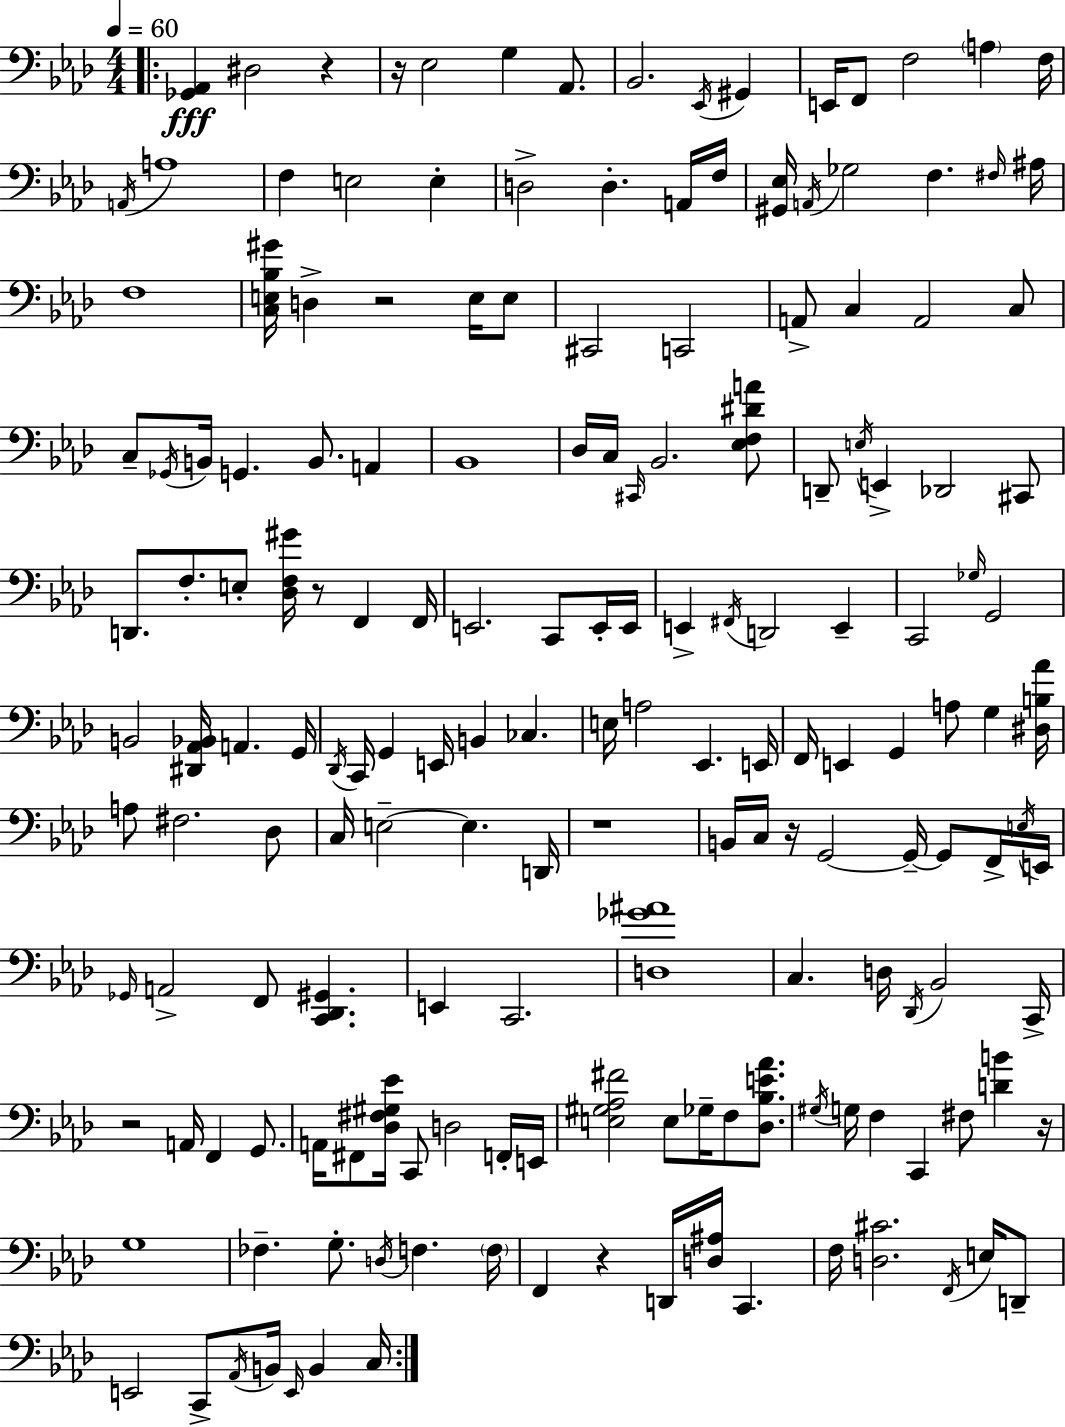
{
  \clef bass
  \numericTimeSignature
  \time 4/4
  \key aes \major
  \tempo 4 = 60
  \repeat volta 2 { \bar ".|:" <ges, aes,>4\fff dis2 r4 | r16 ees2 g4 aes,8. | bes,2. \acciaccatura { ees,16 } gis,4 | e,16 f,8 f2 \parenthesize a4 f16 | \break \acciaccatura { a,16 } a1 | f4 e2 e4-. | d2-> d4.-. a,16 f16 | <gis, ees>16 \acciaccatura { a,16 } ges2 f4. \grace { fis16 } ais16 | \break f1 | <c e bes gis'>16 d4-> r2 e16 e8 | cis,2 c,2 | a,8-> c4 a,2 c8 | \break c8-- \acciaccatura { ges,16 } b,16 g,4. b,8. a,4 | bes,1 | des16 c16 \grace { cis,16 } bes,2. <ees f dis' a'>8 | d,8-- \acciaccatura { e16 } e,4-> des,2 cis,8 | \break d,8. f8.-. e8-. <des f gis'>16 r8 f,4 f,16 | e,2. c,8 e,16-. e,16 | e,4-> \acciaccatura { fis,16 } d,2 e,4-- | c,2 \grace { ges16 } g,2 | \break b,2 <dis, aes, bes,>16 a,4. g,16 | \acciaccatura { des,16 } c,16 g,4 e,16 b,4 ces4. | e16 a2 ees,4. e,16 | f,16 e,4 g,4 a8 g4 <dis b aes'>16 | \break a8 fis2. des8 | c16 e2--~ e4. d,16 | r1 | b,16 c16 r16 g,2~ g,16--~ g,8 f,16-> \acciaccatura { e16 } e,16 | \break \grace { ges,16 } a,2-> f,8 <c, des, gis,>4. | e,4 c,2. | <d ges' ais'>1 | c4. d16 \acciaccatura { des,16 } bes,2 c,16-> | \break r2 a,16 f,4 g,8. | a,16 fis,8 <des fis gis ees'>16 c,8 d2 f,16-. e,16 | <e gis aes fis'>2 e8 ges16-- f8 <des bes e' aes'>8. | \acciaccatura { gis16 } g16 f4 c,4 fis8 <d' b'>4 r16 | \break g1 | fes4.-- g8.-. \acciaccatura { d16 } f4. \parenthesize f16 | f,4 r4 d,16 <d ais>16 c,4. | f16 <d cis'>2. \acciaccatura { f,16 } e16 d,8-- | \break e,2 c,8-> \acciaccatura { aes,16 } b,16 \grace { e,16 } b,4 c16 | }
}